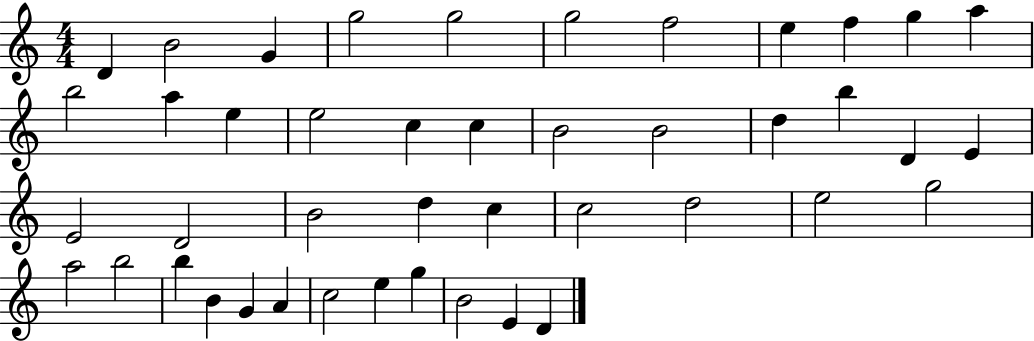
X:1
T:
M:4/4
L:1/8
K:C
D2 B4 G2 | g4 g4 | g4 f4 | e2 f2 g2 a2 |
b4 a2 e2 | e4 c2 c2 | B4 B4 | d2 b2 D2 E2 |
E4 D4 | B4 d2 c2 | c4 d4 | e4 g4 |
a4 b4 | b2 B2 G2 A2 | c4 e2 g2 | B4 E2 D2 |]